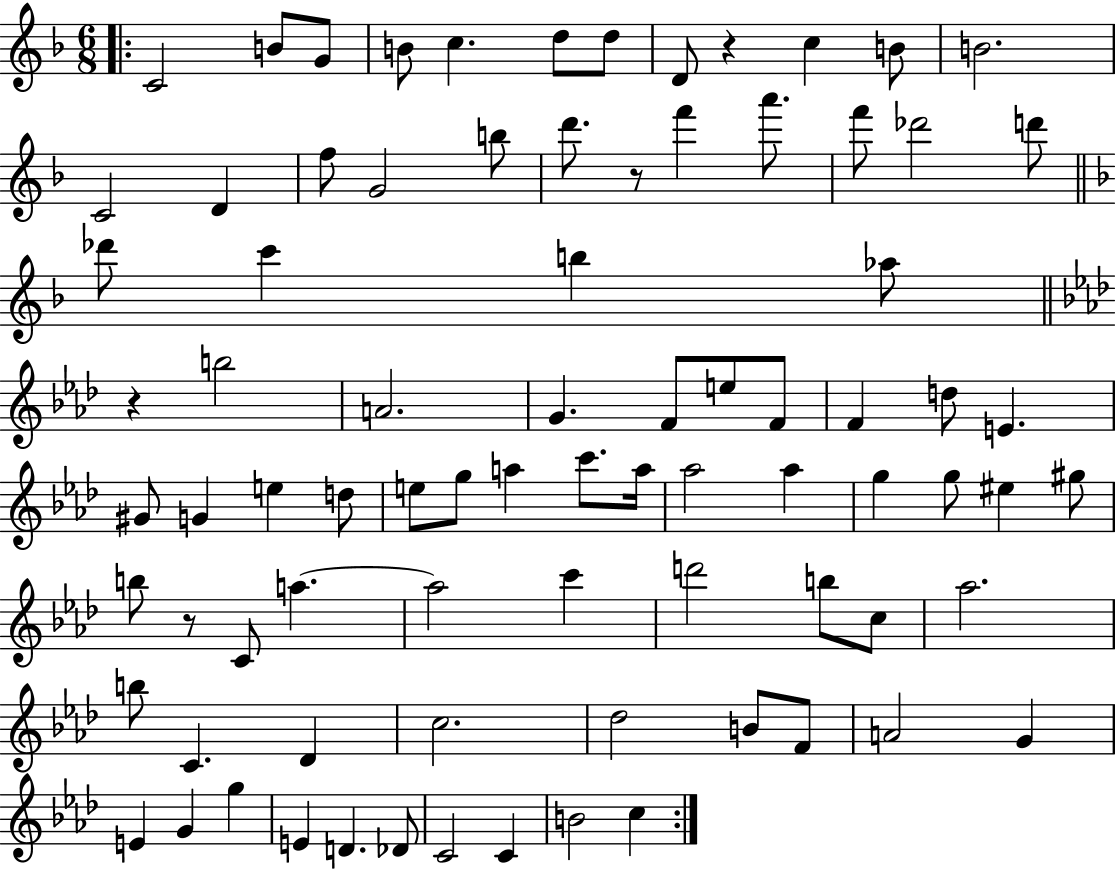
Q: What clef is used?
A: treble